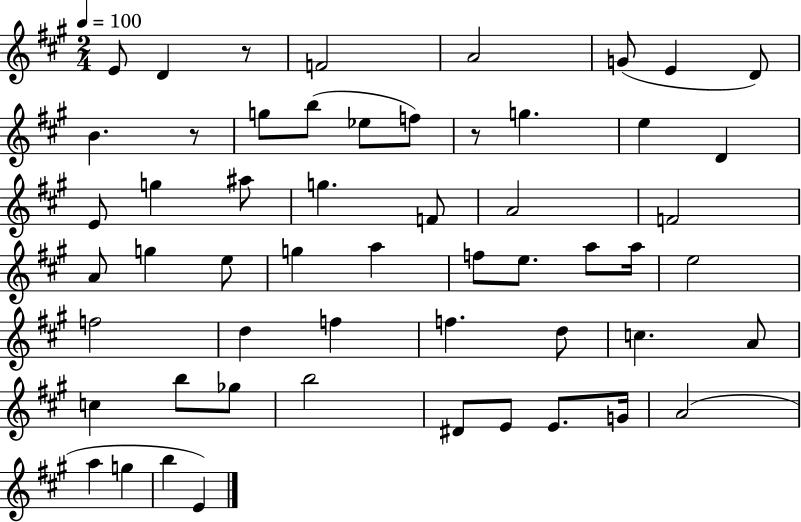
{
  \clef treble
  \numericTimeSignature
  \time 2/4
  \key a \major
  \tempo 4 = 100
  e'8 d'4 r8 | f'2 | a'2 | g'8( e'4 d'8) | \break b'4. r8 | g''8 b''8( ees''8 f''8) | r8 g''4. | e''4 d'4 | \break e'8 g''4 ais''8 | g''4. f'8 | a'2 | f'2 | \break a'8 g''4 e''8 | g''4 a''4 | f''8 e''8. a''8 a''16 | e''2 | \break f''2 | d''4 f''4 | f''4. d''8 | c''4. a'8 | \break c''4 b''8 ges''8 | b''2 | dis'8 e'8 e'8. g'16 | a'2( | \break a''4 g''4 | b''4 e'4) | \bar "|."
}